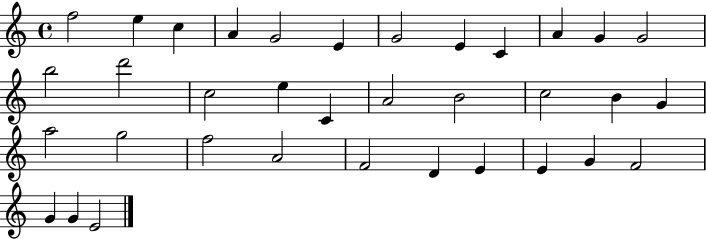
F5/h E5/q C5/q A4/q G4/h E4/q G4/h E4/q C4/q A4/q G4/q G4/h B5/h D6/h C5/h E5/q C4/q A4/h B4/h C5/h B4/q G4/q A5/h G5/h F5/h A4/h F4/h D4/q E4/q E4/q G4/q F4/h G4/q G4/q E4/h